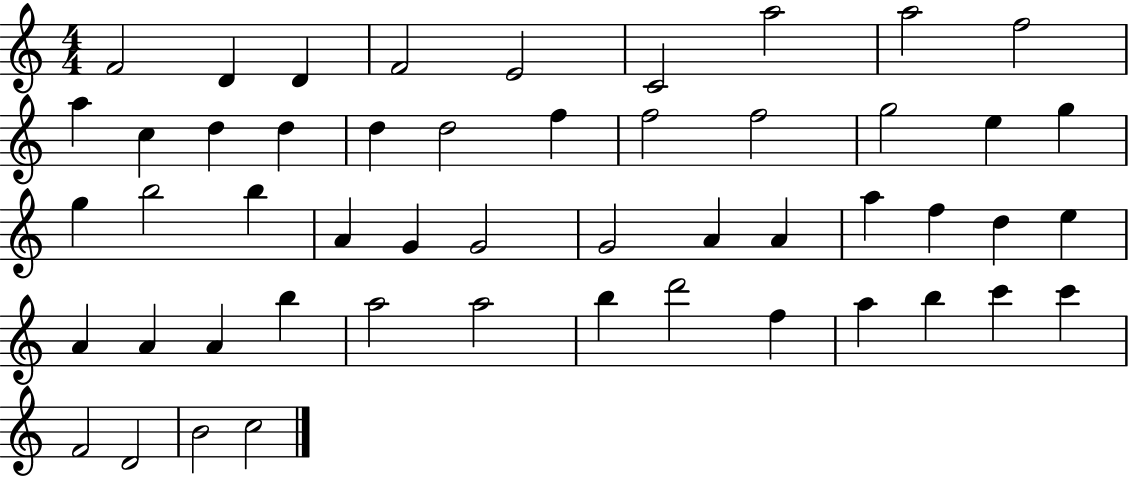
F4/h D4/q D4/q F4/h E4/h C4/h A5/h A5/h F5/h A5/q C5/q D5/q D5/q D5/q D5/h F5/q F5/h F5/h G5/h E5/q G5/q G5/q B5/h B5/q A4/q G4/q G4/h G4/h A4/q A4/q A5/q F5/q D5/q E5/q A4/q A4/q A4/q B5/q A5/h A5/h B5/q D6/h F5/q A5/q B5/q C6/q C6/q F4/h D4/h B4/h C5/h